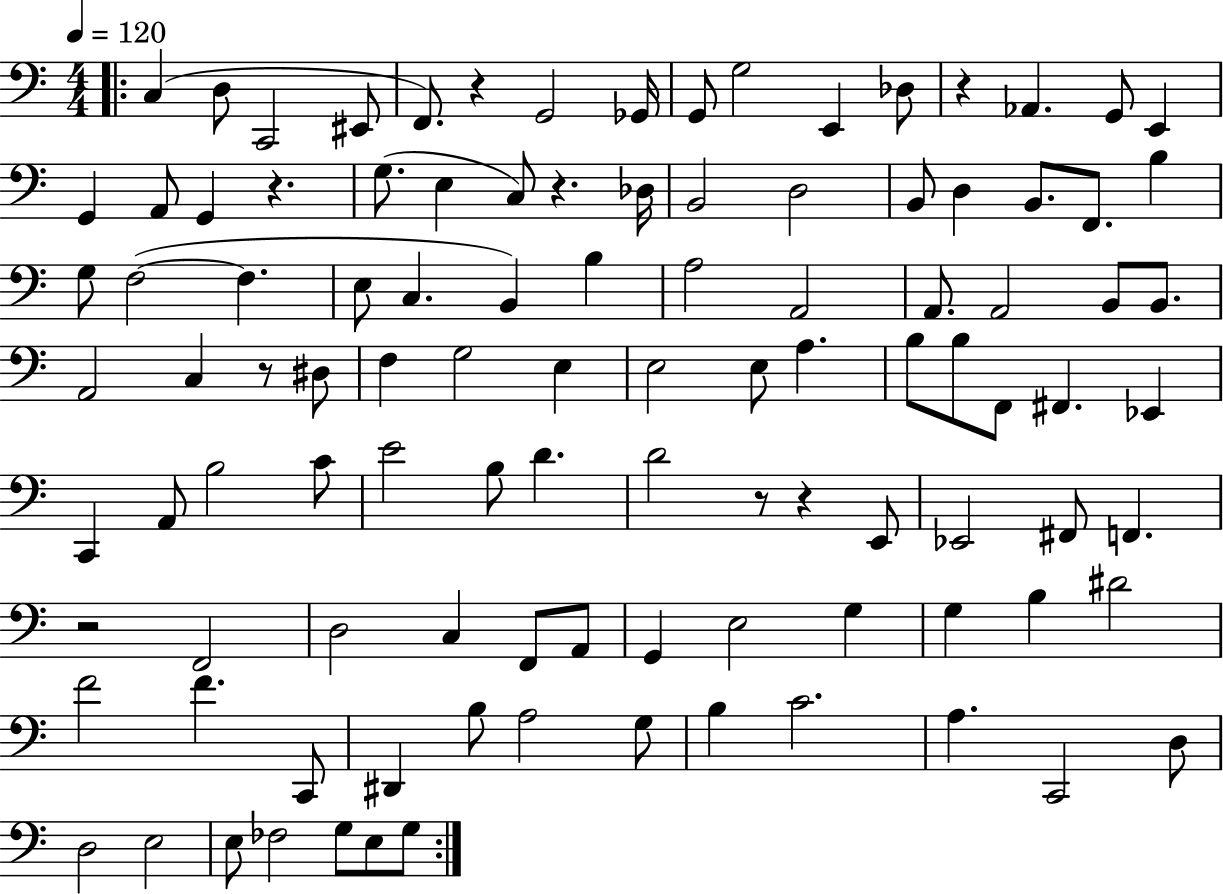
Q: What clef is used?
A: bass